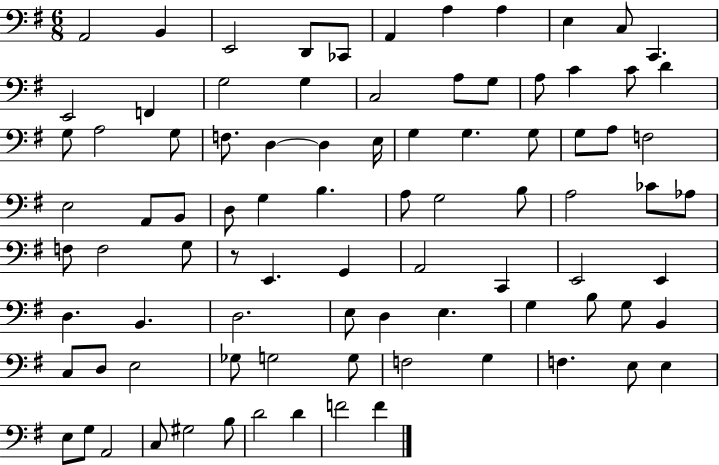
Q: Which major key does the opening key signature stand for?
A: G major